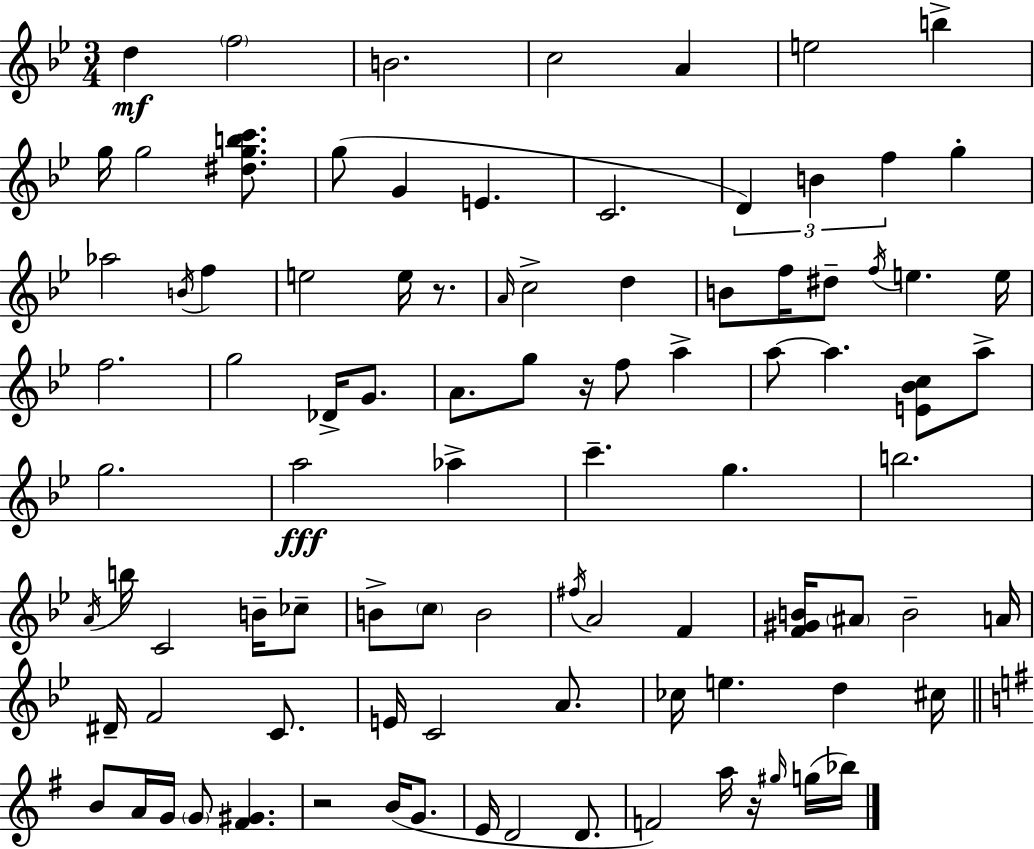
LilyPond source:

{
  \clef treble
  \numericTimeSignature
  \time 3/4
  \key bes \major
  d''4\mf \parenthesize f''2 | b'2. | c''2 a'4 | e''2 b''4-> | \break g''16 g''2 <dis'' g'' b'' c'''>8. | g''8( g'4 e'4. | c'2. | \tuplet 3/2 { d'4) b'4 f''4 } g''4-. | \break aes''2 \acciaccatura { b'16 } f''4 | e''2 e''16 r8. | \grace { a'16 } c''2-> d''4 | b'8 f''16 dis''8-- \acciaccatura { f''16 } e''4. e''16 | \break f''2. | g''2 des'16-> g'8. | a'8. g''8 r16 f''8 a''4-> | a''8~ a''4. <e' bes' c''>8 a''8-> | \break g''2. | a''2\fff aes''4-> | c'''4.-- g''4. | b''2. | \break \acciaccatura { a'16 } b''16 c'2 b'16-- ces''8-- | b'8-> \parenthesize c''8 b'2 | \acciaccatura { fis''16 } a'2 f'4 | <f' gis' b'>16 \parenthesize ais'8 b'2-- a'16 | \break dis'16-- f'2 c'8. | e'16 c'2 a'8. | ces''16 e''4. d''4 cis''16 | \bar "||" \break \key g \major b'8 a'16 g'16 \parenthesize g'8 <fis' gis'>4. | r2 b'16( g'8. | e'16 d'2 d'8. | f'2) a''16 r16 \grace { gis''16 }( g''16 bes''16) | \break \bar "|."
}